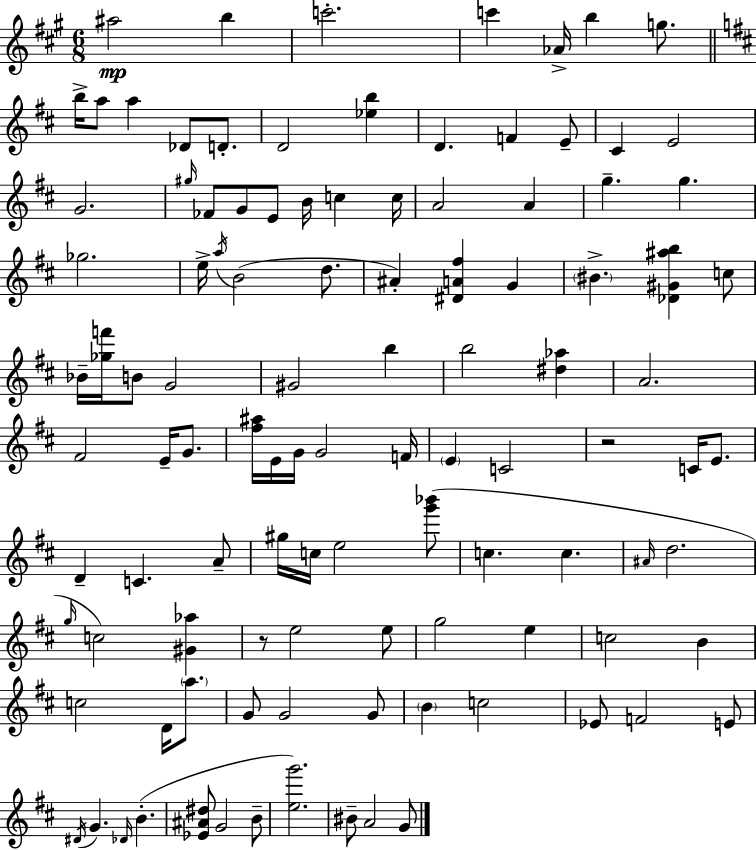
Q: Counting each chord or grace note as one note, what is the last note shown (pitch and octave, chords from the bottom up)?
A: G4